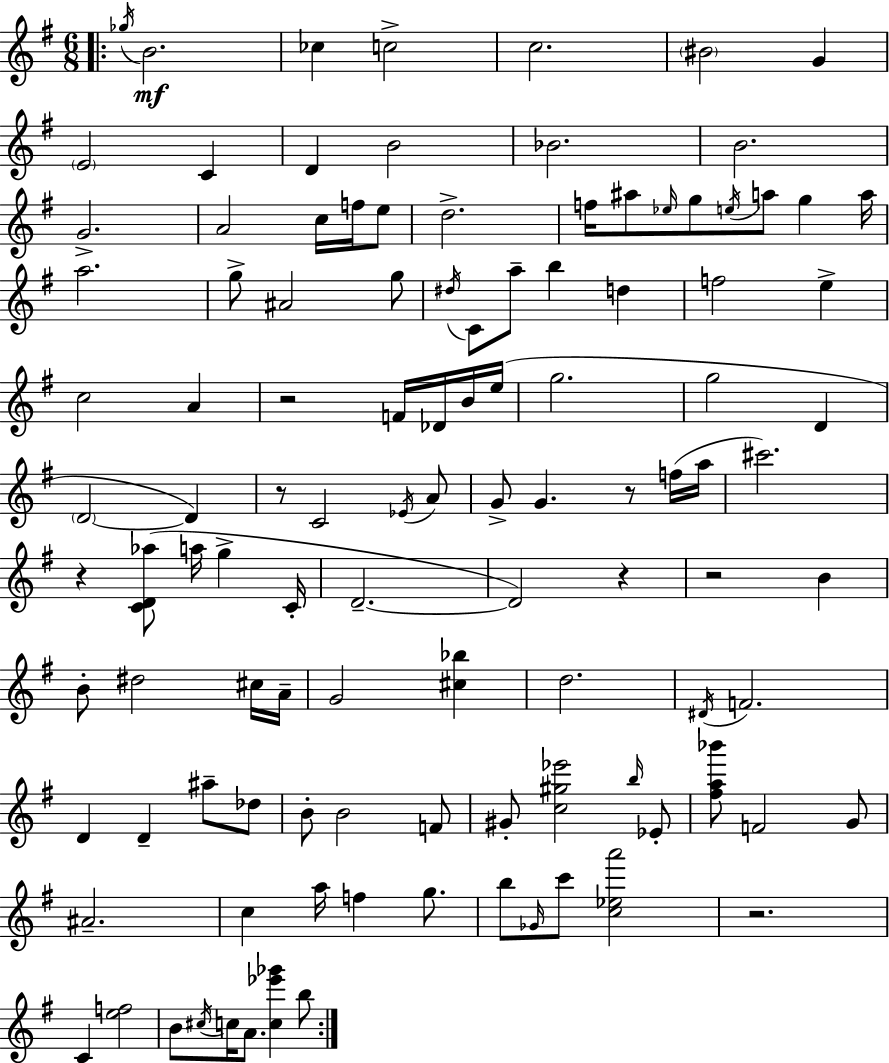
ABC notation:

X:1
T:
M:6/8
L:1/8
K:Em
|: {/_g/2} !mf!B6 | _c2 !accent!=c4 | c6 | ^B4 G2 |
E4 C2 | D2 B4 | _B6 | B6 |
!accent!G6 | A4 c/2 =f/2 e | !accent!d6 | =f/2 ^a {_e/2} g {/=e/2} =a g2 =a/2 |
a6 | !accent!g ^A4 g | {/^d/2} C !tenuto!a b2 =d2 | =f4 !accent!e2 |
c4 A2 | z4 =F/2 _D/2 B/2 (e/2 | g6 | g4 D2 |
D4- D2) | z C4 {/_E/2} A | !accent!G G3 z (=f/2 a/2 | ^c'6) |
z2 ([CD_a] =a/2 !accent!g2 .C/2 | !tenuto!D6- | D4) z2 | z4 B2 |
.B ^d4 ^c/2 !tenuto!A/2 | G4 [^c_b]2 | d6 | {/^D/2} =F6 |
D2 !tenuto!D2 !tenuto!^a _d | .B B4 =F | .^G [c^g_e']4 {b/2} ._E | [fa_b'] =F4 G |
!tenuto!^A6 | c2 a/2 =f2 g3/2 | b {_G/2} c' [c_ea']4 | z6 |
C2 [e=f]4 | B {/^c/2} =c/2 A3/2 [=c_e'_g']2 b :|